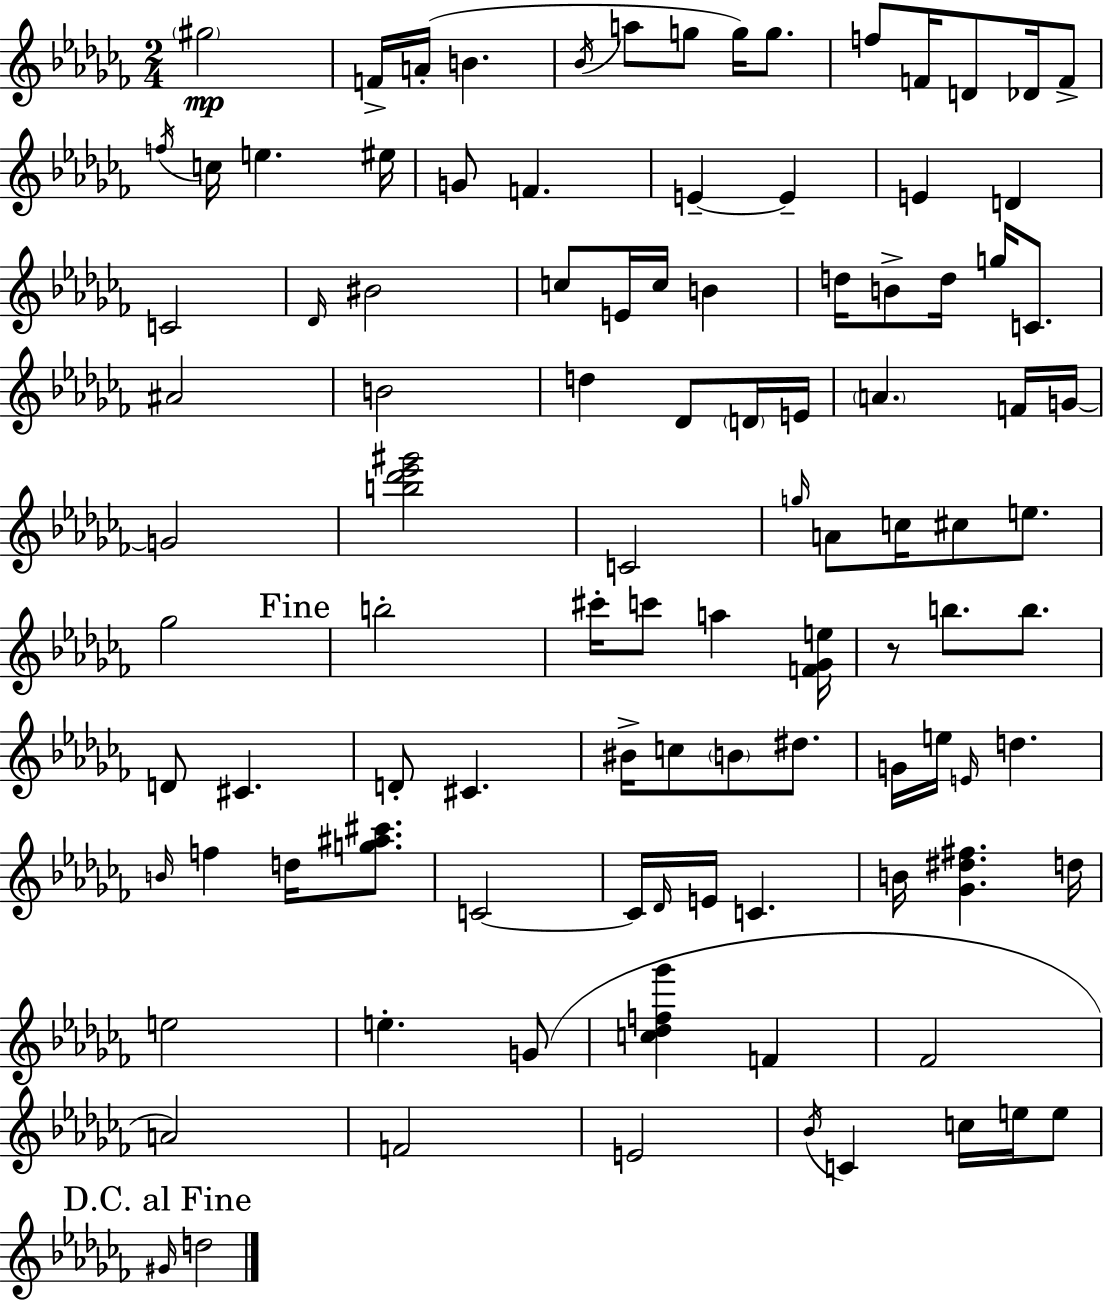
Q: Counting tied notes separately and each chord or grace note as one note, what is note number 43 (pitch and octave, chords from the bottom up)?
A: A4